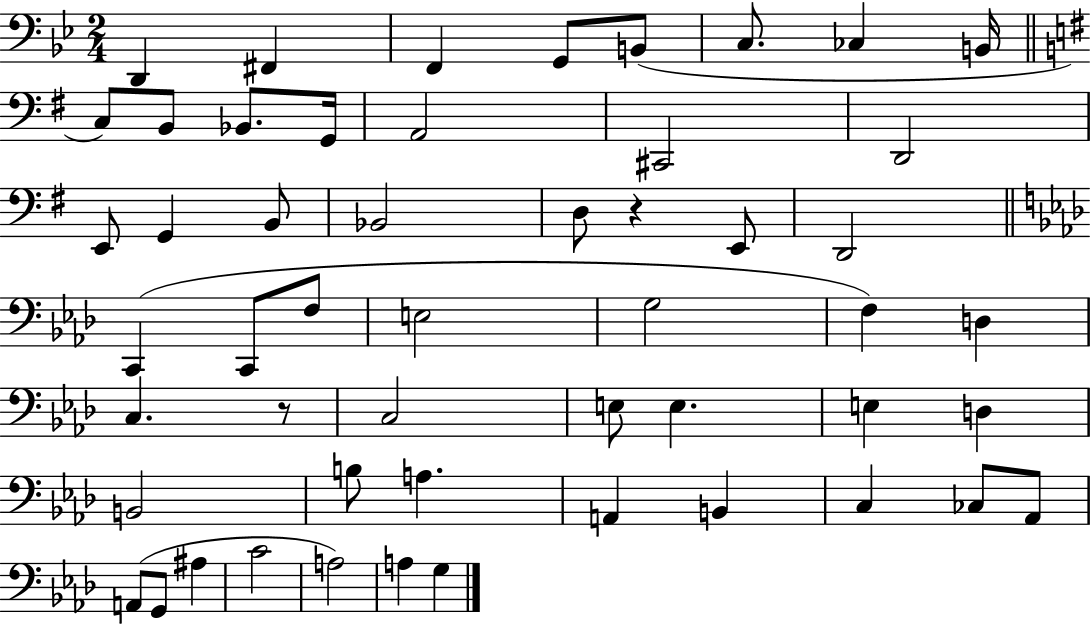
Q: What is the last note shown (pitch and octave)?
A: G3